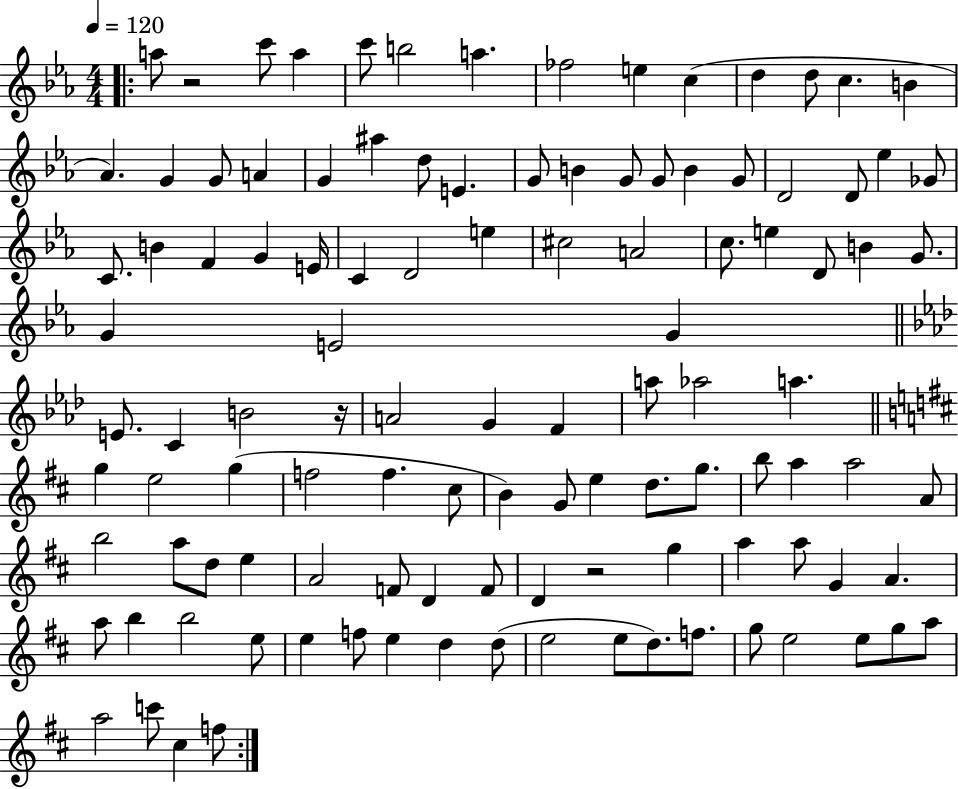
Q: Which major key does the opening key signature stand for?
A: Eb major